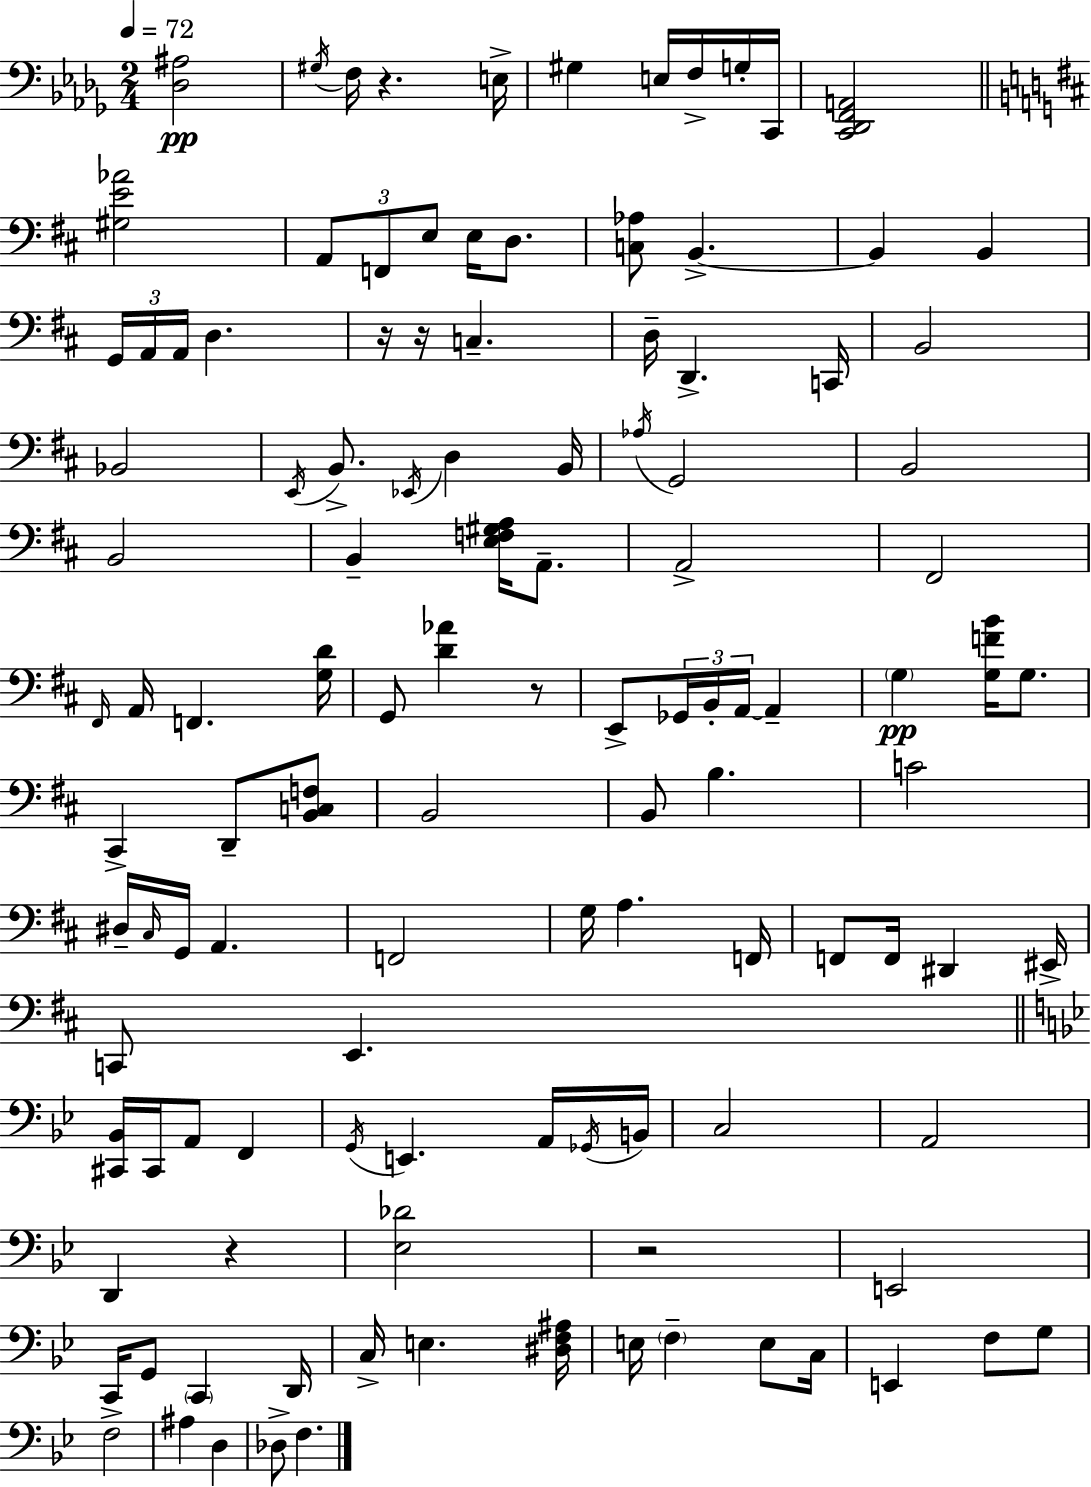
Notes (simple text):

[Db3,A#3]/h {G#3/s} F3/s R/q. E3/s G#3/q E3/s F3/s G3/s C2/s [C2,Db2,F2,A2]/h [G#3,E4,Ab4]/h 3(A2/e F2/e E3/e) E3/s D3/e. [C3,Ab3]/e B2/q. B2/q B2/q 3(G2/s A2/s A2/s) D3/q. R/s R/s C3/q. D3/s D2/q. C2/s B2/h Bb2/h {E2/s} B2/e. {Eb2/s} D3/q B2/s {Ab3/s} G2/h B2/h B2/h B2/q [E3,F3,G#3,A3]/s A2/e. A2/h F#2/h {F#2/s} A2/s F2/q. [G3,D4]/s G2/e [D4,Ab4]/q R/e E2/e 3(Gb2/s B2/s A2/s) A2/q G3/q [G3,F4,B4]/s G3/e. C#2/q D2/e [B2,C3,F3]/e B2/h B2/e B3/q. C4/h D#3/s {C#3/s} G2/s A2/q. F2/h G3/s A3/q. F2/s F2/e F2/s D#2/q E#2/s C2/e E2/q. [C#2,Bb2]/s C#2/s A2/e F2/q {G2/s} E2/q. A2/s {Gb2/s} B2/s C3/h A2/h D2/q R/q [Eb3,Db4]/h R/h E2/h C2/s G2/e C2/q D2/s C3/s E3/q. [D#3,F3,A#3]/s E3/s F3/q E3/e C3/s E2/q F3/e G3/e F3/h A#3/q D3/q Db3/e F3/q.